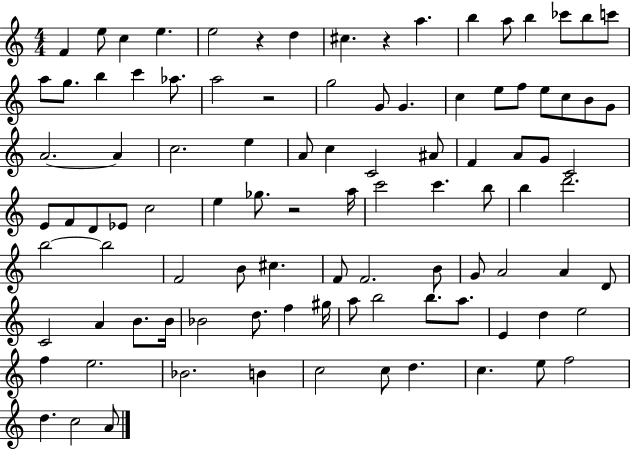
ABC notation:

X:1
T:
M:4/4
L:1/8
K:C
F2 e c2 e3 | e4 z2 d2 | ^c3 z2 a3 | b2 a b2 _c' b =c' |
a g3/2 b2 c'2 _a3/2 | a4 z4 | g4 G G3 | c2 e f e c B G |
A6- A2 | c6 e2 | A c2 C4 ^A | F2 A G C4 |
E F D _E c4 | e2 _g3/2 z4 a/2 | c'4 c'3 b | b2 d'6 |
b4- b4 | F4 B ^c3 | F F6 B | G A4 A2 D |
C4 A2 B3/2 B/2 | _B4 d3/2 f2 ^g/2 | a b4 b3/2 a3/2 | E2 d2 e4 |
f2 e6 | _B6 =B2 | c4 c d3 | c3 e f4 |
d3 c4 A |]